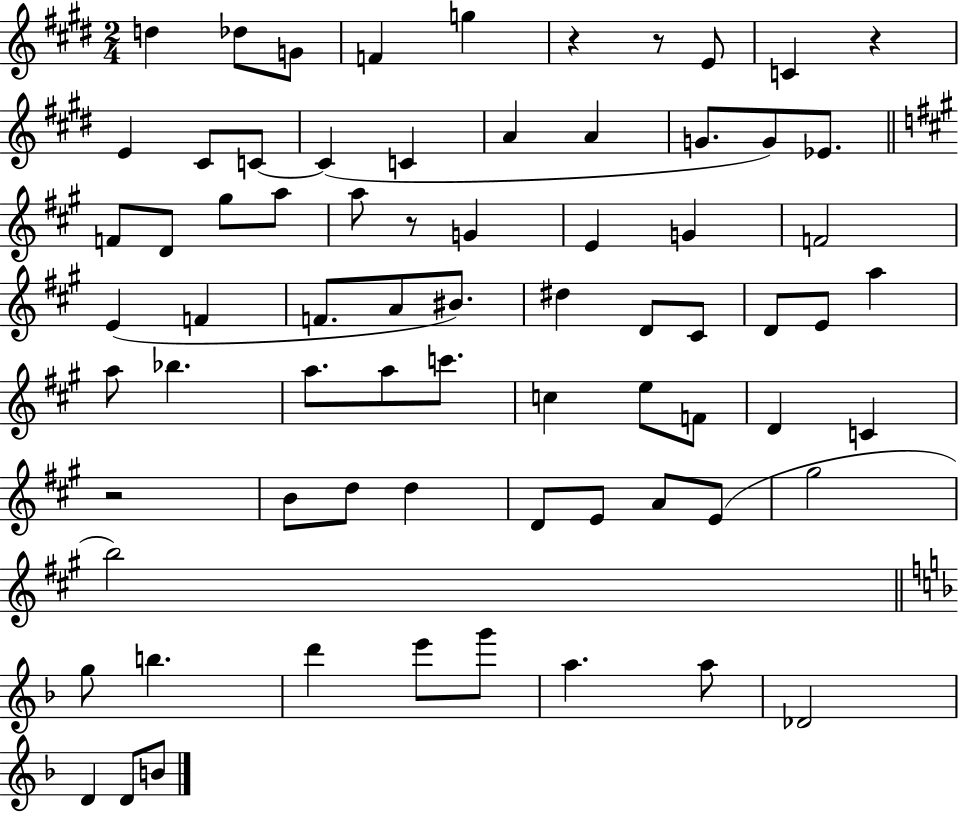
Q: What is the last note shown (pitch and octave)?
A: B4